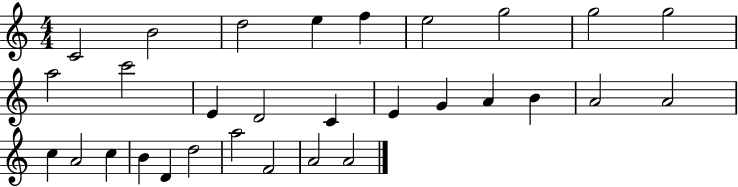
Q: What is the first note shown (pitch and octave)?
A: C4